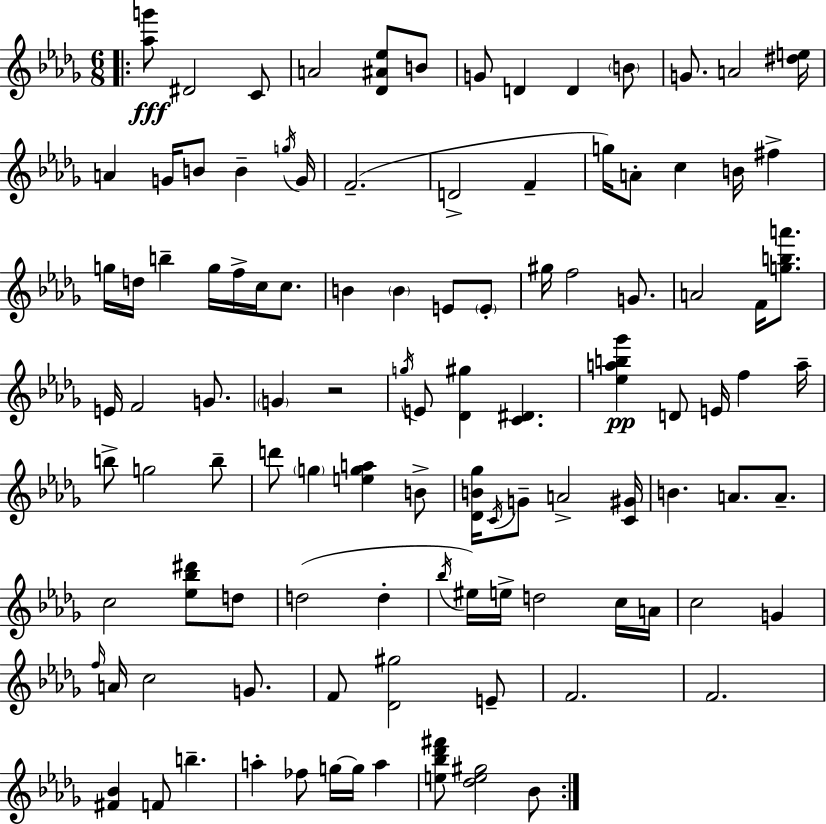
{
  \clef treble
  \numericTimeSignature
  \time 6/8
  \key bes \minor
  \repeat volta 2 { \bar ".|:" <aes'' g'''>8\fff dis'2 c'8 | a'2 <des' ais' ees''>8 b'8 | g'8 d'4 d'4 \parenthesize b'8 | g'8. a'2 <dis'' e''>16 | \break a'4 g'16 b'8 b'4-- \acciaccatura { g''16 } g'16 | f'2.--( | d'2-> f'4-- | g''16) a'8-. c''4 b'16 fis''4-> | \break g''16 d''16 b''4-- g''16 f''16-> c''16 c''8. | b'4 \parenthesize b'4 e'8 \parenthesize e'8-. | gis''16 f''2 g'8. | a'2 f'16 <g'' b'' a'''>8. | \break e'16 f'2 g'8. | \parenthesize g'4 r2 | \acciaccatura { g''16 } e'8 <des' gis''>4 <c' dis'>4. | <ees'' a'' b'' ges'''>4\pp d'8 e'16 f''4 a''16-- | \break b''8-> g''2 b''8-- | d'''8 \parenthesize g''4 <e'' g'' a''>4 b'8-> | <des' b' ges''>16 \acciaccatura { c'16 } g'8-- a'2-> <c' gis'>16 | b'4. a'8. a'8.-- | \break c''2 <ees'' bes'' dis'''>8 d''8 | d''2( d''4-. | \acciaccatura { bes''16 }) eis''16 e''16-> d''2 c''16 a'16 | c''2 g'4 | \break \grace { f''16 } a'16 c''2 g'8. | f'8 <des' gis''>2 e'8-- | f'2. | f'2. | \break <fis' bes'>4 f'8 b''4.-- | a''4-. fes''8 g''16~ g''16 a''4 | <e'' bes'' des''' fis'''>8 <des'' e'' gis''>2 bes'8 | }
}